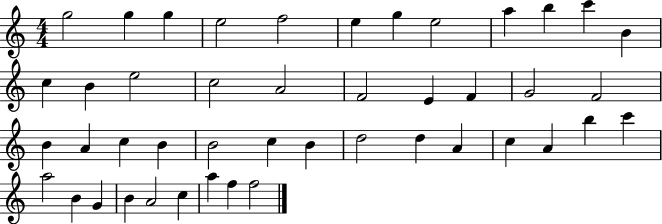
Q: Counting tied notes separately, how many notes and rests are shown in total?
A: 45